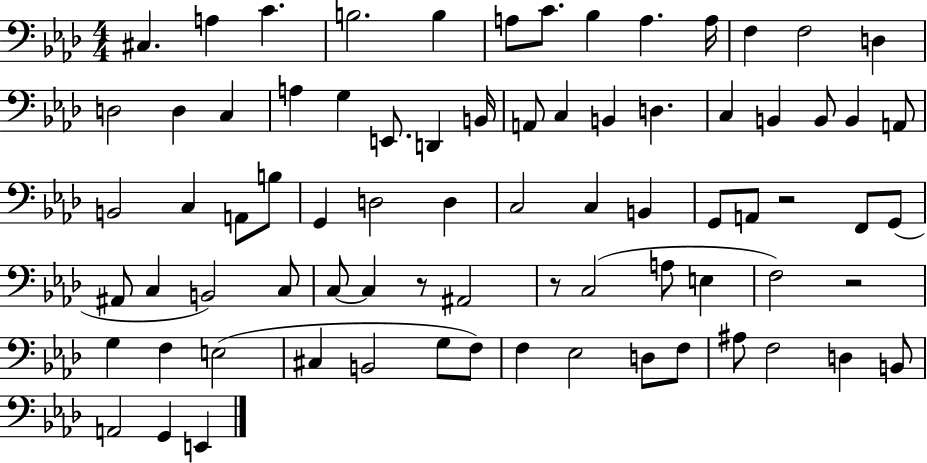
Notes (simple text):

C#3/q. A3/q C4/q. B3/h. B3/q A3/e C4/e. Bb3/q A3/q. A3/s F3/q F3/h D3/q D3/h D3/q C3/q A3/q G3/q E2/e. D2/q B2/s A2/e C3/q B2/q D3/q. C3/q B2/q B2/e B2/q A2/e B2/h C3/q A2/e B3/e G2/q D3/h D3/q C3/h C3/q B2/q G2/e A2/e R/h F2/e G2/e A#2/e C3/q B2/h C3/e C3/e C3/q R/e A#2/h R/e C3/h A3/e E3/q F3/h R/h G3/q F3/q E3/h C#3/q B2/h G3/e F3/e F3/q Eb3/h D3/e F3/e A#3/e F3/h D3/q B2/e A2/h G2/q E2/q